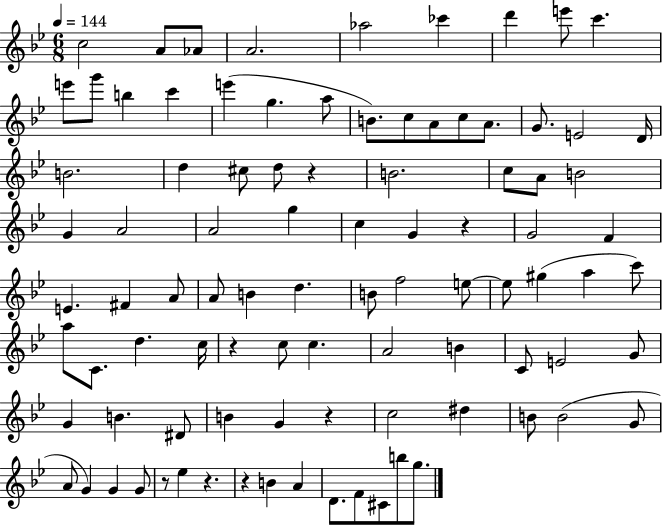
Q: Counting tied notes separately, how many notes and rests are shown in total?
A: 93